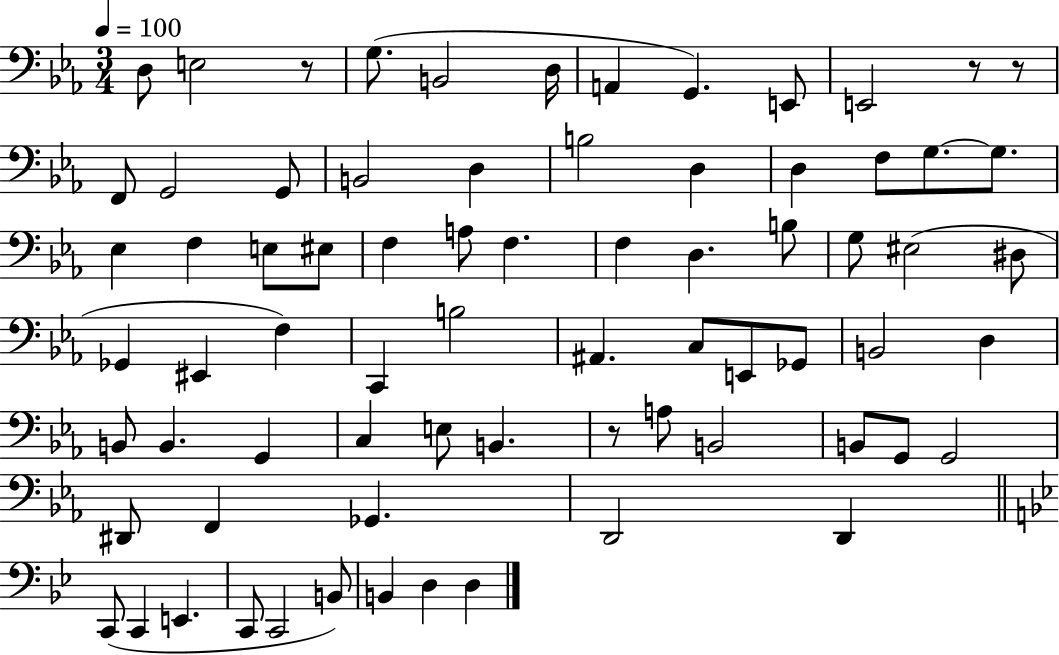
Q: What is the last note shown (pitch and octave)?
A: D3